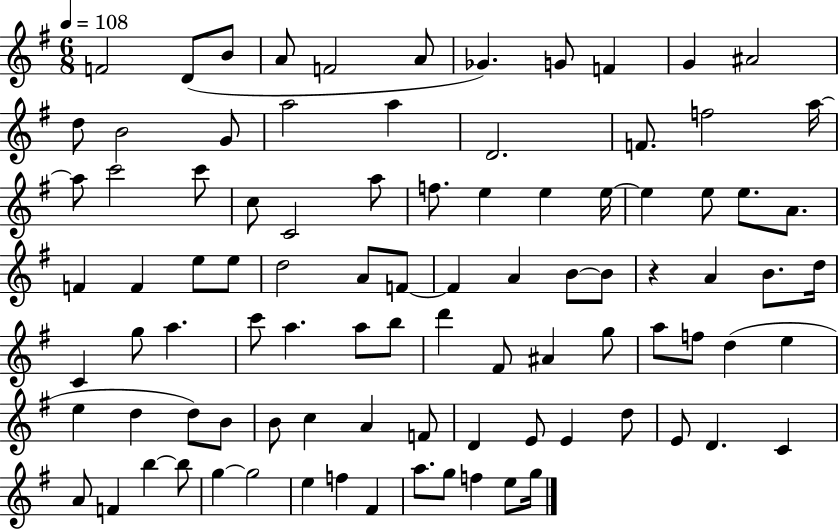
F4/h D4/e B4/e A4/e F4/h A4/e Gb4/q. G4/e F4/q G4/q A#4/h D5/e B4/h G4/e A5/h A5/q D4/h. F4/e. F5/h A5/s A5/e C6/h C6/e C5/e C4/h A5/e F5/e. E5/q E5/q E5/s E5/q E5/e E5/e. A4/e. F4/q F4/q E5/e E5/e D5/h A4/e F4/e F4/q A4/q B4/e B4/e R/q A4/q B4/e. D5/s C4/q G5/e A5/q. C6/e A5/q. A5/e B5/e D6/q F#4/e A#4/q G5/e A5/e F5/e D5/q E5/q E5/q D5/q D5/e B4/e B4/e C5/q A4/q F4/e D4/q E4/e E4/q D5/e E4/e D4/q. C4/q A4/e F4/q B5/q B5/e G5/q G5/h E5/q F5/q F#4/q A5/e. G5/e F5/q E5/e G5/s